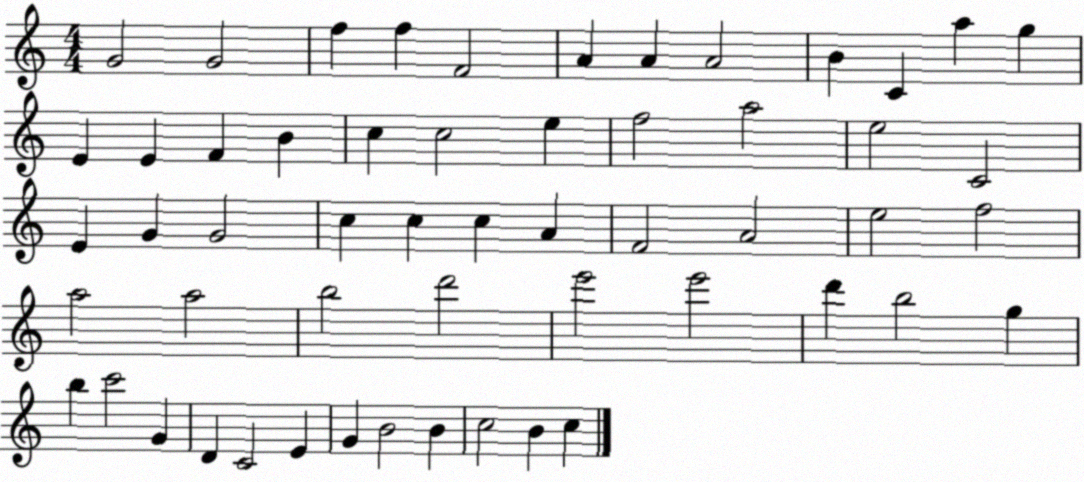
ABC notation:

X:1
T:
M:4/4
L:1/8
K:C
G4 G4 | f2 f2 F4 | A2 A2 A4 | B2 C2 a2 g2 |
E2 E2 F2 B2 | c2 c4 e2 | f4 a4 | e4 C4 |
E2 G2 G4 | c2 c2 c2 A2 | F4 A4 | e4 f4 |
a4 a4 | b4 d'4 | e'4 e'4 | d'2 b4 g2 |
b2 c'4 G2 | D2 C4 E2 | G2 B4 B2 | c4 B2 c2 |]